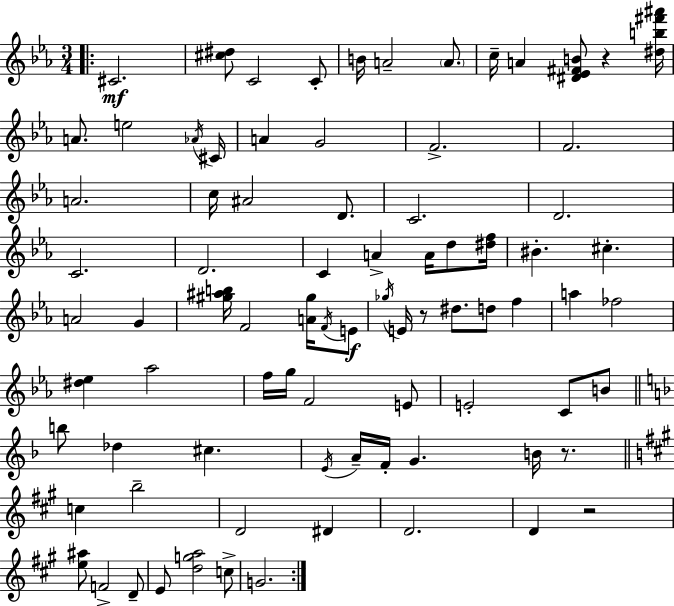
{
  \clef treble
  \numericTimeSignature
  \time 3/4
  \key ees \major
  \repeat volta 2 { \bar ".|:" cis'2.\mf | <cis'' dis''>8 c'2 c'8-. | b'16 a'2-- \parenthesize a'8. | c''16-- a'4 <dis' ees' fis' b'>8 r4 <dis'' b'' fis''' ais'''>16 | \break a'8. e''2 \acciaccatura { aes'16 } cis'16 | a'4 g'2 | f'2.-> | f'2. | \break a'2. | c''16 ais'2 d'8. | c'2. | d'2. | \break c'2. | d'2. | c'4 a'4-> a'16 d''8 <dis'' f''>16 | bis'4.-. cis''4.-. | \break a'2 g'4 | <gis'' ais'' b''>16 f'2 <a' gis''>16 \acciaccatura { f'16 } e'8\f | \acciaccatura { ges''16 } e'16 r8 dis''8. d''8 f''4 | a''4 fes''2 | \break <dis'' ees''>4 aes''2 | f''16 g''16 f'2 e'8 | e'2-. c'8 b'8 | \bar "||" \break \key f \major b''8 des''4 cis''4. | \acciaccatura { e'16 } a'16-- f'16-. g'4. b'16 r8. | \bar "||" \break \key a \major c''4 b''2-- | d'2 dis'4 | d'2. | d'4 r2 | \break <e'' ais''>8 f'2-> d'8-- | e'8 <d'' g'' a''>2 c''8-> | g'2. | }
}